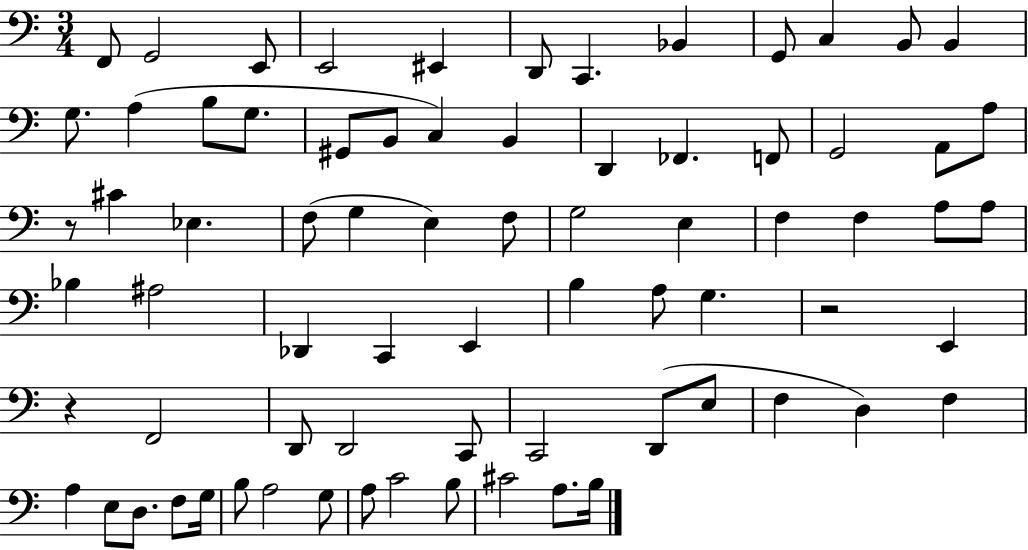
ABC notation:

X:1
T:
M:3/4
L:1/8
K:C clef=bass
F,, G,,4 E,, | E,,4 ^E,,2 | D,, C,,3 _B,,2 | G,, C,2 B,, B,,2 |
G,3/2 (A,2 B, G,3/2 | ^G,, B,, C,2) B,,2 | D,,2 _F,,3 =F,, | G,,4 A,, A, |
z ^C2 _E,3 | (F, G,2 E,2) F, | G,4 E,2 | F,2 F,2 A, A, |
_B,2 ^A,4 | _D,,2 C,,2 E,,2 | B,2 A, G,3 | z4 E,,2 |
z2 F,,4 | D,, D,,4 C,, | C,,4 (D,, E, | F,2 D,2) F,2 |
A,2 E, D,3/2 F, G,/2 | B, A,4 G, | A, C4 B, | ^C4 A,3/2 B,/2 |]